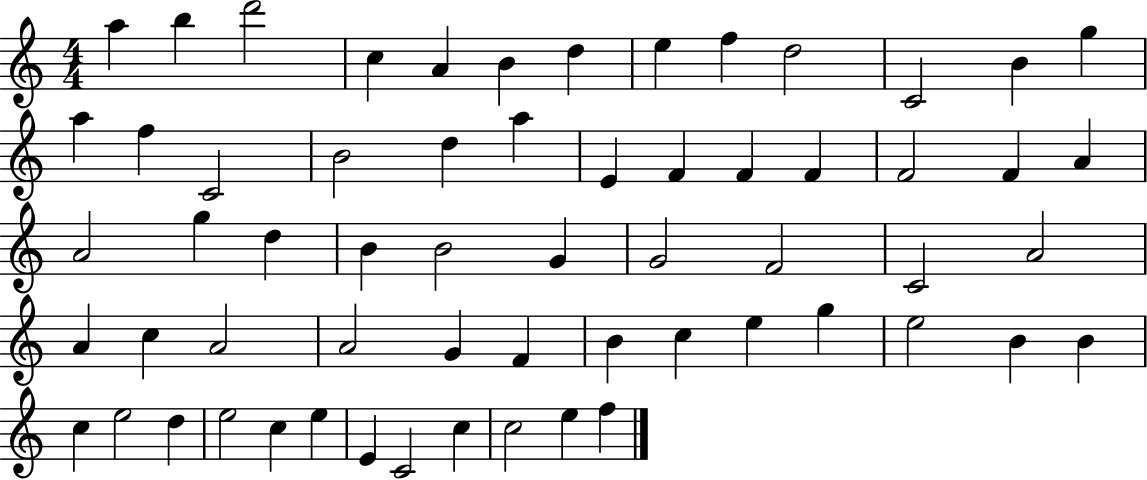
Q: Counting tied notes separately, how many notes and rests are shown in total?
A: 61